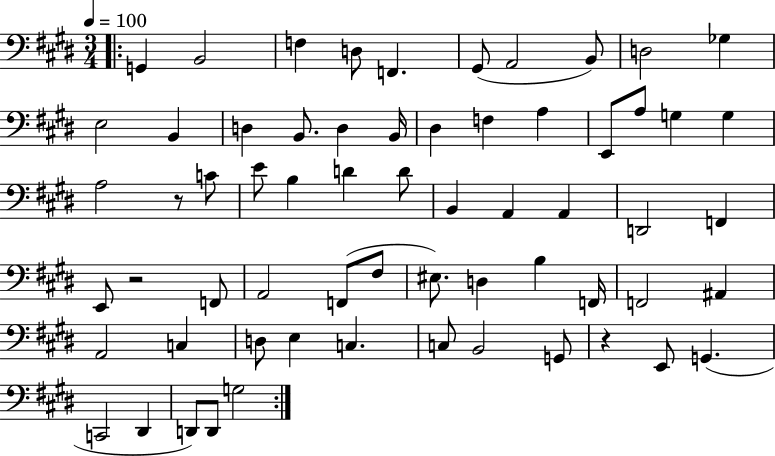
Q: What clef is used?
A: bass